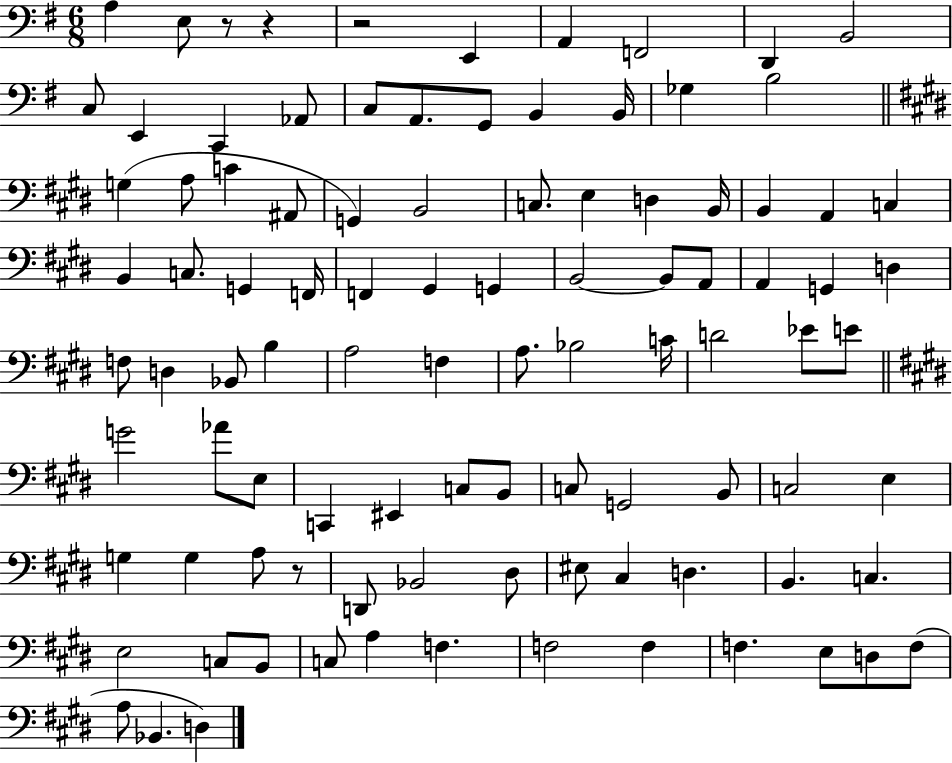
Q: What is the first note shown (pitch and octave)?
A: A3